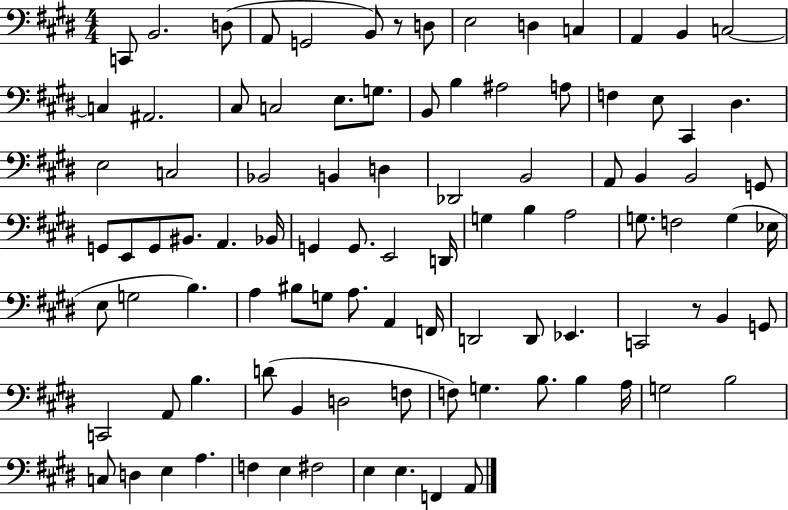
{
  \clef bass
  \numericTimeSignature
  \time 4/4
  \key e \major
  c,8 b,2. d8( | a,8 g,2 b,8) r8 d8 | e2 d4 c4 | a,4 b,4 c2~ | \break c4 ais,2. | cis8 c2 e8. g8. | b,8 b4 ais2 a8 | f4 e8 cis,4 dis4. | \break e2 c2 | bes,2 b,4 d4 | des,2 b,2 | a,8 b,4 b,2 g,8 | \break g,8 e,8 g,8 bis,8. a,4. bes,16 | g,4 g,8. e,2 d,16 | g4 b4 a2 | g8. f2 g4( ees16 | \break e8 g2 b4.) | a4 bis8 g8 a8. a,4 f,16 | d,2 d,8 ees,4. | c,2 r8 b,4 g,8 | \break c,2 a,8 b4. | d'8( b,4 d2 f8 | f8) g4. b8. b4 a16 | g2 b2 | \break c8 d4 e4 a4. | f4 e4 fis2 | e4 e4. f,4 a,8 | \bar "|."
}